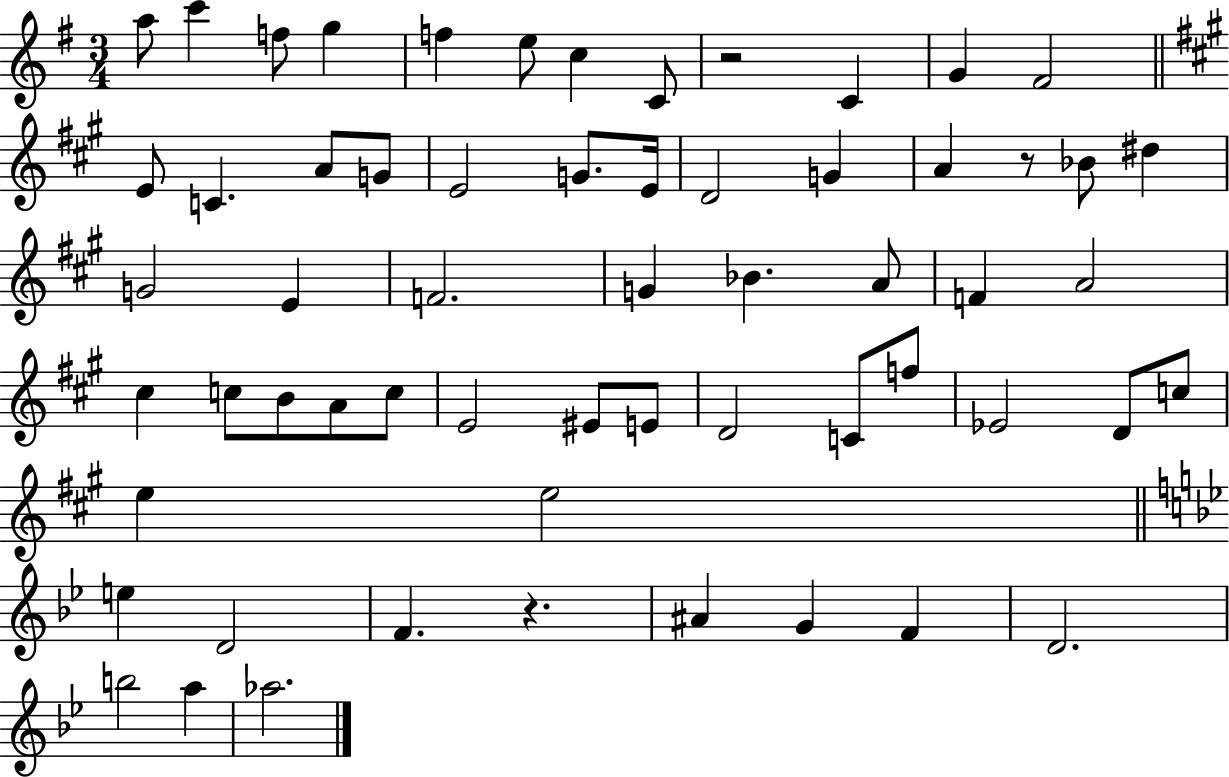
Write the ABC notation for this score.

X:1
T:
M:3/4
L:1/8
K:G
a c'2 =f g2 | =f2 e c2 C | z4 C2 | G2 F4 ||
K:A
E =C3 A =G | E4 =G3/2 E/2 | D4 =G2 | A2 z _B ^d2 |
=G4 E2 | =F6 | =G2 _B3 A | =F2 A4 |
c2 =c B A =c | E4 ^E =E | D4 =C =f | _E4 D =c |
e2 e4 ||
K:Bb
=e2 D4 | F3 z3 | ^A2 G2 F2 | D6 |
=b4 a2 | _a6 |]